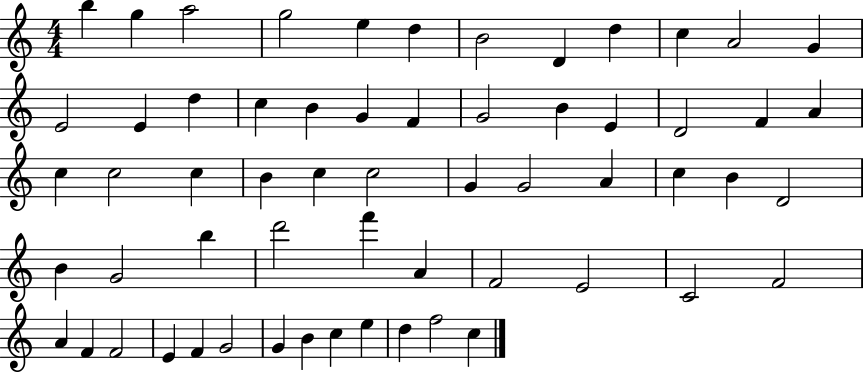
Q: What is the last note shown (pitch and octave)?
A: C5